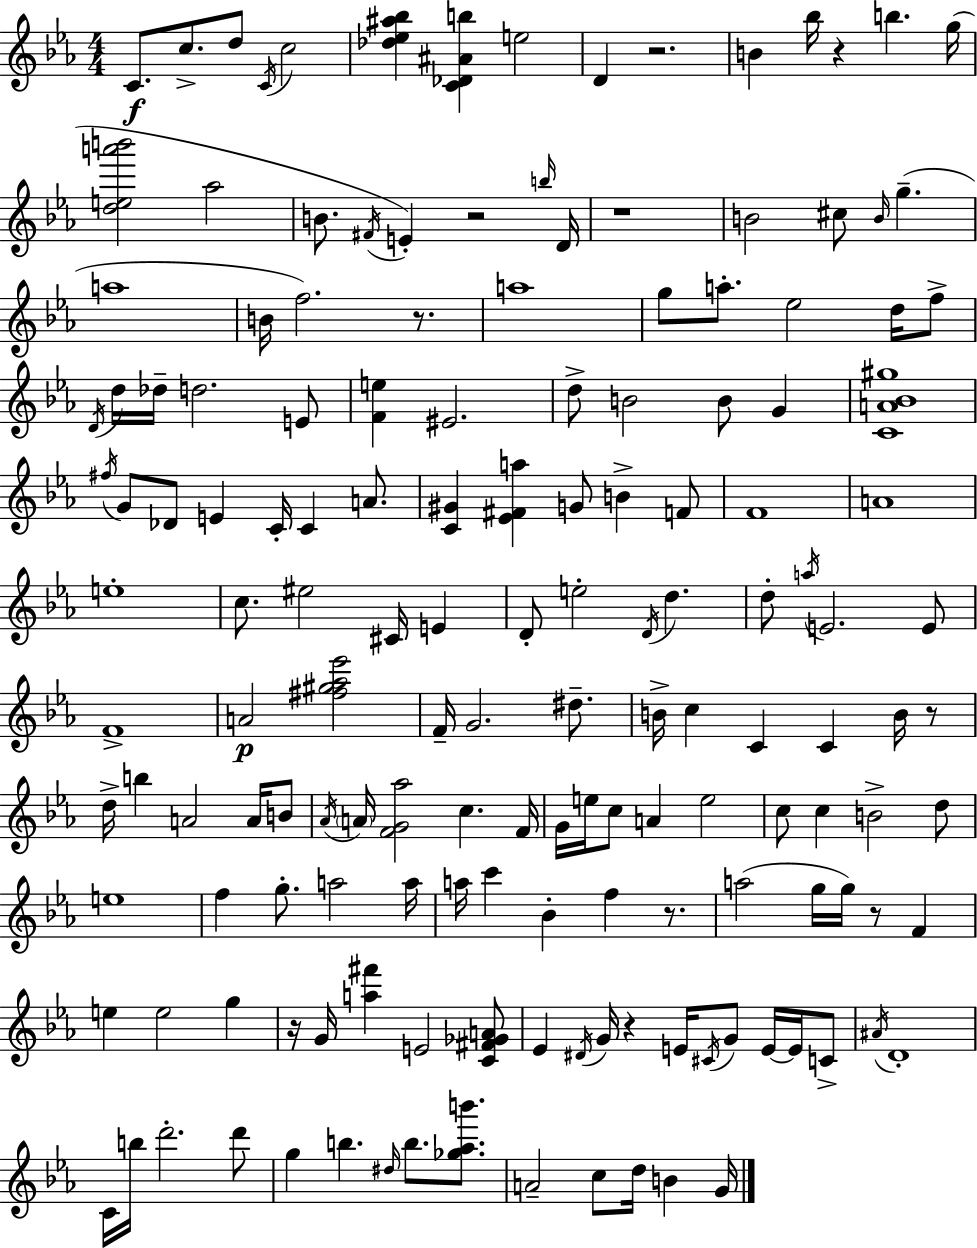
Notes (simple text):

C4/e. C5/e. D5/e {C4/s} C5/h [Db5,Eb5,A#5,Bb5]/q [C4,Db4,A#4,B5]/q E5/h D4/q R/h. B4/q Bb5/s R/q B5/q. G5/s [D5,E5,A6,B6]/h Ab5/h B4/e. {F#4/s} E4/q R/h {B5/s} D4/s R/w B4/h C#5/e {B4/s} G5/q. A5/w B4/s F5/h. R/e. A5/w G5/e A5/e. Eb5/h D5/s F5/e {D4/s} D5/s Db5/s D5/h. E4/e [F4,E5]/q E#4/h. D5/e B4/h B4/e G4/q [C4,A4,Bb4,G#5]/w {F#5/s} G4/e Db4/e E4/q C4/s C4/q A4/e. [C4,G#4]/q [Eb4,F#4,A5]/q G4/e B4/q F4/e F4/w A4/w E5/w C5/e. E#5/h C#4/s E4/q D4/e E5/h {D4/s} D5/q. D5/e {A5/s} E4/h. E4/e F4/w A4/h [F#5,G#5,Ab5,Eb6]/h F4/s G4/h. D#5/e. B4/s C5/q C4/q C4/q B4/s R/e D5/s B5/q A4/h A4/s B4/e {Ab4/s} A4/s [F4,G4,Ab5]/h C5/q. F4/s G4/s E5/s C5/e A4/q E5/h C5/e C5/q B4/h D5/e E5/w F5/q G5/e. A5/h A5/s A5/s C6/q Bb4/q F5/q R/e. A5/h G5/s G5/s R/e F4/q E5/q E5/h G5/q R/s G4/s [A5,F#6]/q E4/h [C4,F#4,Gb4,A4]/e Eb4/q {D#4/s} G4/s R/q E4/s {C#4/s} G4/e E4/s E4/s C4/e {A#4/s} D4/w C4/s B5/s D6/h. D6/e G5/q B5/q. {D#5/s} B5/e. [Gb5,Ab5,B6]/e. A4/h C5/e D5/s B4/q G4/s